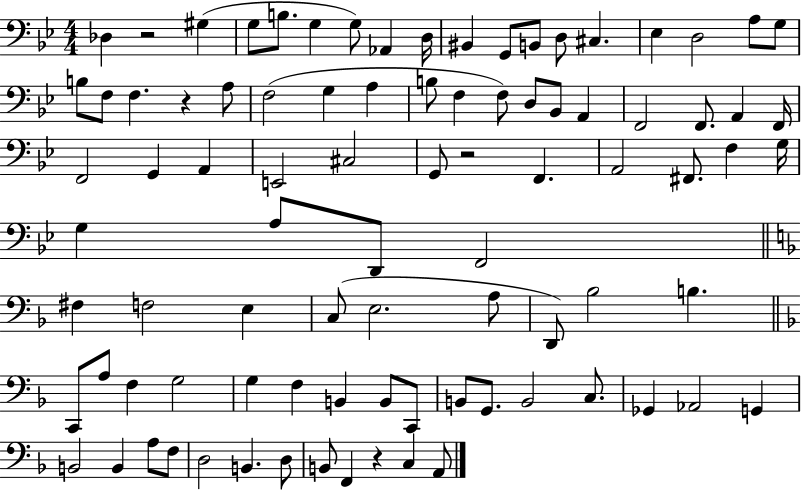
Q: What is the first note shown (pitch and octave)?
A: Db3